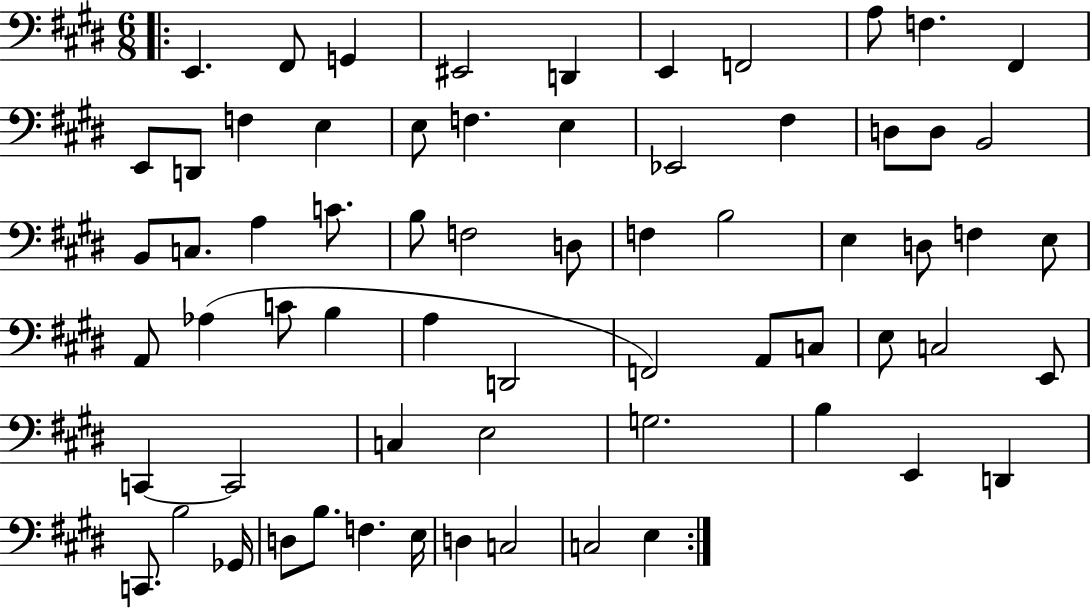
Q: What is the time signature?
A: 6/8